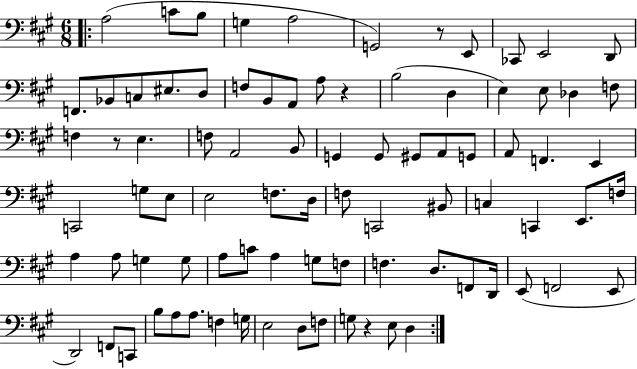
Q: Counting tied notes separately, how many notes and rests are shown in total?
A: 85